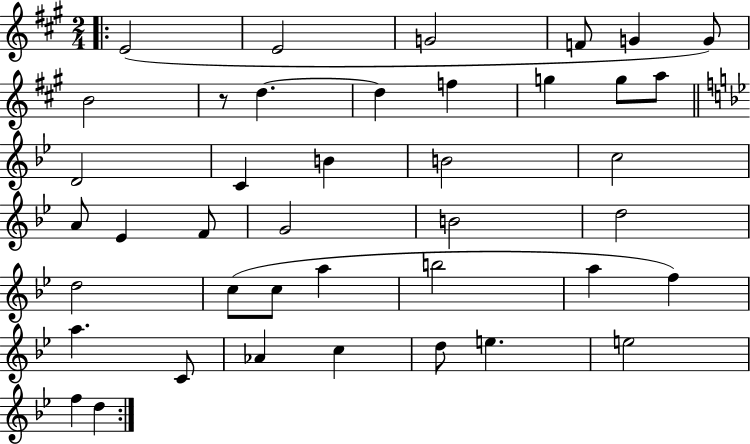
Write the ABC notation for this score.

X:1
T:
M:2/4
L:1/8
K:A
|: (E4 | E4 | =G4 | =F =G2 =G) |
B4 | z d3- | d2 =f2 | =g2 =g a ||
K:Bb
D4 | C2 =B2 | =B4 | c4 |
A E2 F | G4 | =B4 | d4 |
d4 | (c c a2 | =b4 | a2 f2) |
a3 C | _A2 c2 | d =e3 | =e4 |
f2 d2 :|